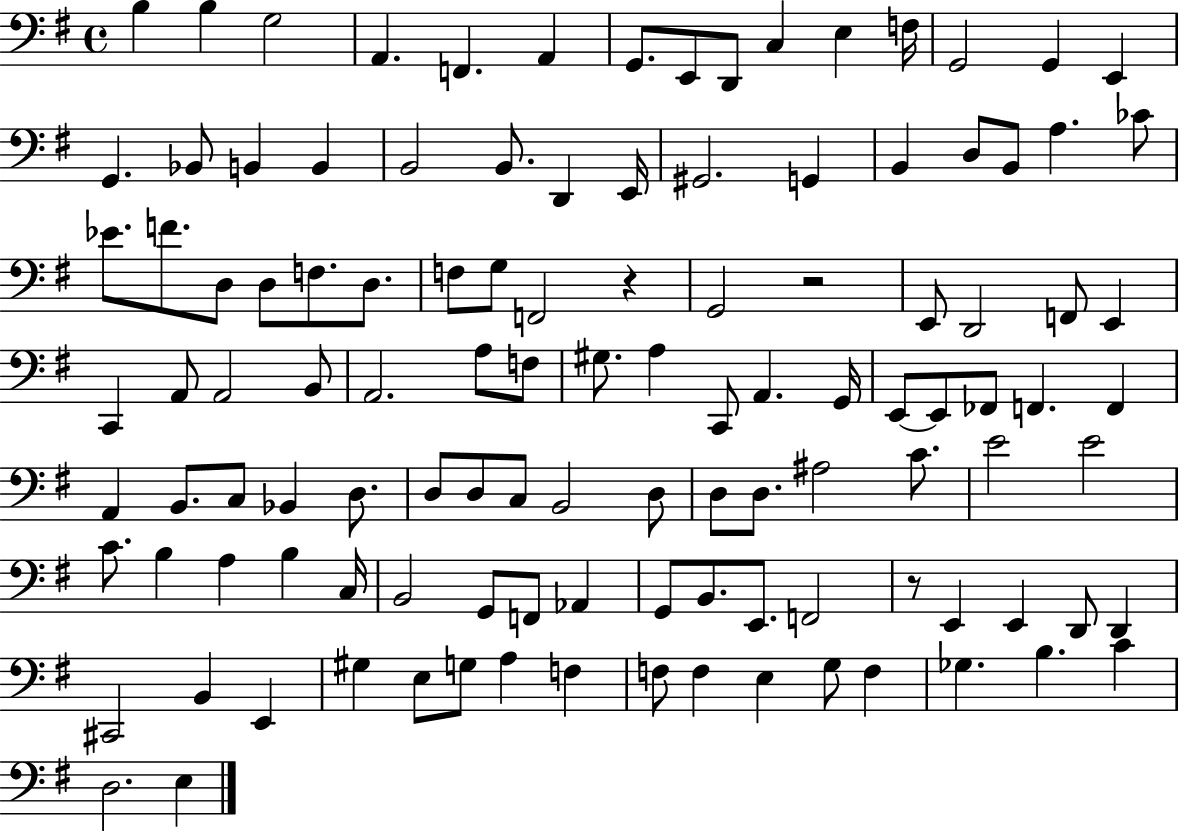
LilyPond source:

{
  \clef bass
  \time 4/4
  \defaultTimeSignature
  \key g \major
  b4 b4 g2 | a,4. f,4. a,4 | g,8. e,8 d,8 c4 e4 f16 | g,2 g,4 e,4 | \break g,4. bes,8 b,4 b,4 | b,2 b,8. d,4 e,16 | gis,2. g,4 | b,4 d8 b,8 a4. ces'8 | \break ees'8. f'8. d8 d8 f8. d8. | f8 g8 f,2 r4 | g,2 r2 | e,8 d,2 f,8 e,4 | \break c,4 a,8 a,2 b,8 | a,2. a8 f8 | gis8. a4 c,8 a,4. g,16 | e,8~ e,8 fes,8 f,4. f,4 | \break a,4 b,8. c8 bes,4 d8. | d8 d8 c8 b,2 d8 | d8 d8. ais2 c'8. | e'2 e'2 | \break c'8. b4 a4 b4 c16 | b,2 g,8 f,8 aes,4 | g,8 b,8. e,8. f,2 | r8 e,4 e,4 d,8 d,4 | \break cis,2 b,4 e,4 | gis4 e8 g8 a4 f4 | f8 f4 e4 g8 f4 | ges4. b4. c'4 | \break d2. e4 | \bar "|."
}